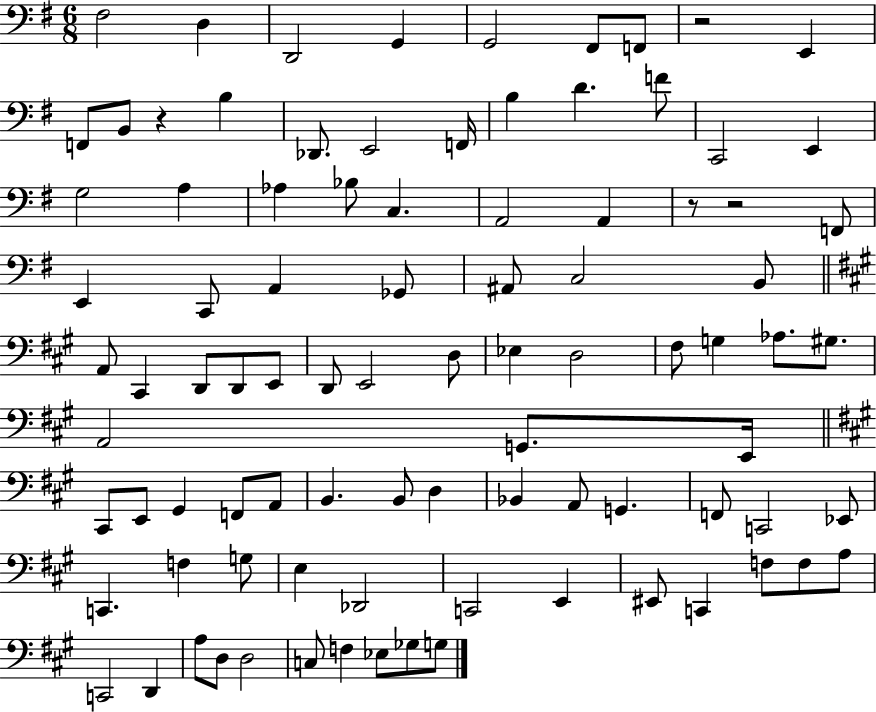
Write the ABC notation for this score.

X:1
T:
M:6/8
L:1/8
K:G clef=bass
F,4 D,2 | D,,4 G,,2 | G,,4 F,, =F,, | z4 E,,2 |
=F,, B,, z2 B,2 | _D,,3/2 E,,4 =F,,/2 | B,2 D3 =F | C,,4 E,,2 |
G,4 A,2 | _A,2 _B, C,3 | A,,4 A,,2 | z z4 =F,, |
E,,2 C,, A,,2 _G,, | ^A,, C,4 B,, ||
K:A clef=bass
A,, C,,2 D,, D,, E,, | D,, E,,4 D, | _E,2 D,4 | F, =G,2 _A,3/2 ^G,3/2 |
A,,4 =G,,3/2 E,,/2 ||
K:A clef=bass
C,, E,, G,,2 =F,, A,, | B,,3 B,, D,2 | _B,,2 A,, =G,,3 | =F,, =C,,4 _E,, |
=C,,3 =F,2 =G, | E,2 _D,,4 | =C,,4 E,,2 | ^E,, =C,,2 =F, =F, A, |
=C,,4 D,,2 | A, D, D,4 | =C, =F,2 _E, _G, =G, |]